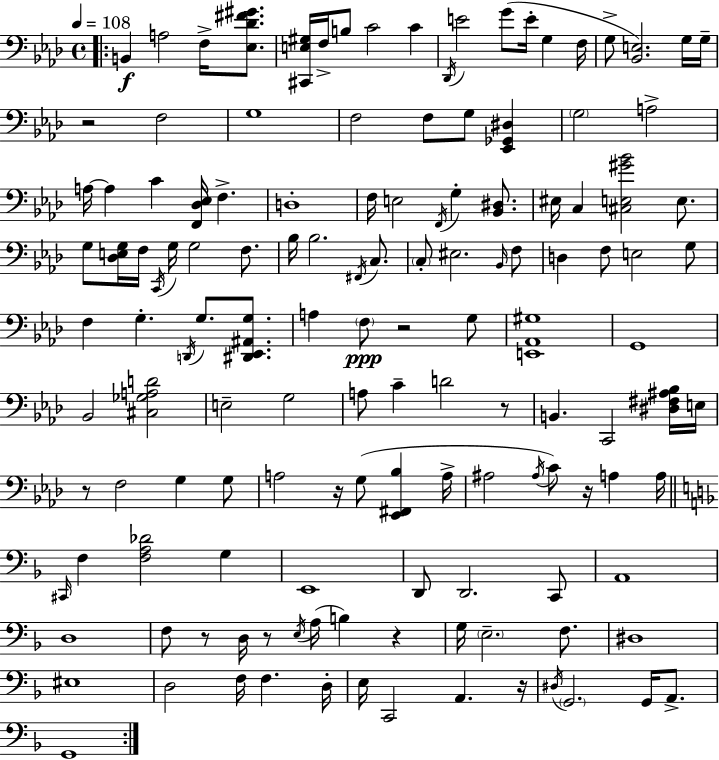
B2/q A3/h F3/s [Eb3,Db4,F#4,G#4]/e. [C#2,E3,G#3]/s F3/s B3/e C4/h C4/q {Db2/s} E4/h G4/e E4/s G3/q F3/s G3/e [Bb2,E3]/h. G3/s G3/s R/h F3/h G3/w F3/h F3/e G3/e [Eb2,Gb2,D#3]/q G3/h A3/h A3/s A3/q C4/q [F2,Db3,Eb3]/s F3/q. D3/w F3/s E3/h {F2/s} G3/q [Bb2,D#3]/e. E#3/s C3/q [C#3,E3,G#4,Bb4]/h E3/e. G3/e [Db3,E3,G3]/s F3/s {C2/s} G3/s G3/h F3/e. Bb3/s Bb3/h. {F#2/s} C3/e. C3/e E#3/h. {Bb2/s} F3/e D3/q F3/e E3/h G3/e F3/q G3/q. {D2/s} G3/e. [D#2,Eb2,A#2,G3]/e. A3/q F3/e R/h G3/e [E2,Ab2,G#3]/w G2/w Bb2/h [C#3,Gb3,A3,D4]/h E3/h G3/h A3/e C4/q D4/h R/e B2/q. C2/h [D#3,F#3,A#3,Bb3]/s E3/s R/e F3/h G3/q G3/e A3/h R/s G3/e [Eb2,F#2,Bb3]/q A3/s A#3/h {A#3/s} C4/e R/s A3/q A3/s {C#2/s} F3/q [F3,A3,Db4]/h G3/q E2/w D2/e D2/h. C2/e A2/w D3/w F3/e R/e D3/s R/e {E3/s} A3/s B3/q R/q G3/s E3/h. F3/e. D#3/w E#3/w D3/h F3/s F3/q. D3/s E3/s C2/h A2/q. R/s {D#3/s} G2/h. G2/s A2/e. G2/w